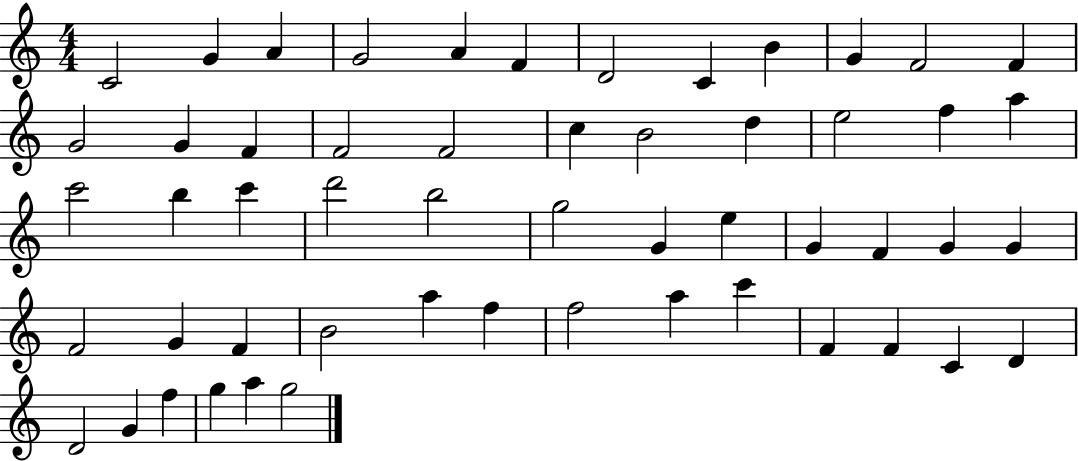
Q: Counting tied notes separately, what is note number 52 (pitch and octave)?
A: G5